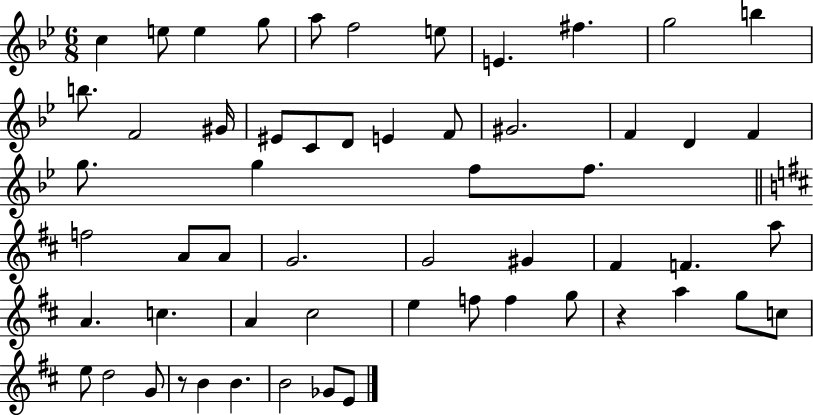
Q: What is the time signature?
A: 6/8